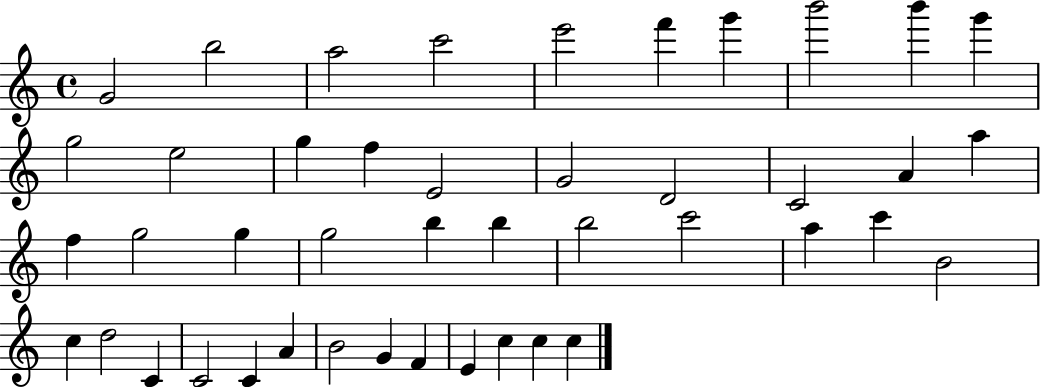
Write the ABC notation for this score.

X:1
T:
M:C
L:1/8
K:C
G4 b4 | a4 c'4 | e'4 f'2 g'2 | b'4 b'2 g'2 |
g4 e4 | g2 f2 E4 | G4 D4 | C4 A2 a2 |
f2 g4 g2 | g4 b2 b2 | b4 c'4 | a2 c'2 B4 |
c2 d4 C2 | C4 C2 A2 | B4 G2 F2 | E2 c2 c2 c2 |]